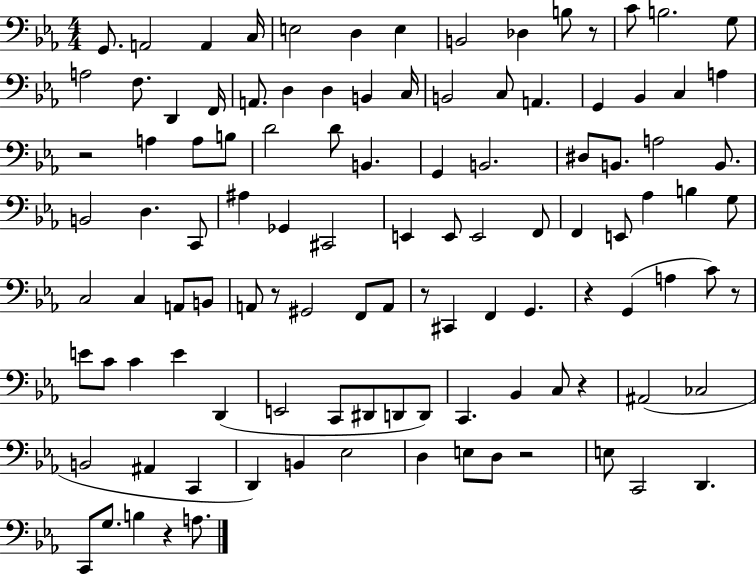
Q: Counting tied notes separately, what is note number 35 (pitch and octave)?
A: B2